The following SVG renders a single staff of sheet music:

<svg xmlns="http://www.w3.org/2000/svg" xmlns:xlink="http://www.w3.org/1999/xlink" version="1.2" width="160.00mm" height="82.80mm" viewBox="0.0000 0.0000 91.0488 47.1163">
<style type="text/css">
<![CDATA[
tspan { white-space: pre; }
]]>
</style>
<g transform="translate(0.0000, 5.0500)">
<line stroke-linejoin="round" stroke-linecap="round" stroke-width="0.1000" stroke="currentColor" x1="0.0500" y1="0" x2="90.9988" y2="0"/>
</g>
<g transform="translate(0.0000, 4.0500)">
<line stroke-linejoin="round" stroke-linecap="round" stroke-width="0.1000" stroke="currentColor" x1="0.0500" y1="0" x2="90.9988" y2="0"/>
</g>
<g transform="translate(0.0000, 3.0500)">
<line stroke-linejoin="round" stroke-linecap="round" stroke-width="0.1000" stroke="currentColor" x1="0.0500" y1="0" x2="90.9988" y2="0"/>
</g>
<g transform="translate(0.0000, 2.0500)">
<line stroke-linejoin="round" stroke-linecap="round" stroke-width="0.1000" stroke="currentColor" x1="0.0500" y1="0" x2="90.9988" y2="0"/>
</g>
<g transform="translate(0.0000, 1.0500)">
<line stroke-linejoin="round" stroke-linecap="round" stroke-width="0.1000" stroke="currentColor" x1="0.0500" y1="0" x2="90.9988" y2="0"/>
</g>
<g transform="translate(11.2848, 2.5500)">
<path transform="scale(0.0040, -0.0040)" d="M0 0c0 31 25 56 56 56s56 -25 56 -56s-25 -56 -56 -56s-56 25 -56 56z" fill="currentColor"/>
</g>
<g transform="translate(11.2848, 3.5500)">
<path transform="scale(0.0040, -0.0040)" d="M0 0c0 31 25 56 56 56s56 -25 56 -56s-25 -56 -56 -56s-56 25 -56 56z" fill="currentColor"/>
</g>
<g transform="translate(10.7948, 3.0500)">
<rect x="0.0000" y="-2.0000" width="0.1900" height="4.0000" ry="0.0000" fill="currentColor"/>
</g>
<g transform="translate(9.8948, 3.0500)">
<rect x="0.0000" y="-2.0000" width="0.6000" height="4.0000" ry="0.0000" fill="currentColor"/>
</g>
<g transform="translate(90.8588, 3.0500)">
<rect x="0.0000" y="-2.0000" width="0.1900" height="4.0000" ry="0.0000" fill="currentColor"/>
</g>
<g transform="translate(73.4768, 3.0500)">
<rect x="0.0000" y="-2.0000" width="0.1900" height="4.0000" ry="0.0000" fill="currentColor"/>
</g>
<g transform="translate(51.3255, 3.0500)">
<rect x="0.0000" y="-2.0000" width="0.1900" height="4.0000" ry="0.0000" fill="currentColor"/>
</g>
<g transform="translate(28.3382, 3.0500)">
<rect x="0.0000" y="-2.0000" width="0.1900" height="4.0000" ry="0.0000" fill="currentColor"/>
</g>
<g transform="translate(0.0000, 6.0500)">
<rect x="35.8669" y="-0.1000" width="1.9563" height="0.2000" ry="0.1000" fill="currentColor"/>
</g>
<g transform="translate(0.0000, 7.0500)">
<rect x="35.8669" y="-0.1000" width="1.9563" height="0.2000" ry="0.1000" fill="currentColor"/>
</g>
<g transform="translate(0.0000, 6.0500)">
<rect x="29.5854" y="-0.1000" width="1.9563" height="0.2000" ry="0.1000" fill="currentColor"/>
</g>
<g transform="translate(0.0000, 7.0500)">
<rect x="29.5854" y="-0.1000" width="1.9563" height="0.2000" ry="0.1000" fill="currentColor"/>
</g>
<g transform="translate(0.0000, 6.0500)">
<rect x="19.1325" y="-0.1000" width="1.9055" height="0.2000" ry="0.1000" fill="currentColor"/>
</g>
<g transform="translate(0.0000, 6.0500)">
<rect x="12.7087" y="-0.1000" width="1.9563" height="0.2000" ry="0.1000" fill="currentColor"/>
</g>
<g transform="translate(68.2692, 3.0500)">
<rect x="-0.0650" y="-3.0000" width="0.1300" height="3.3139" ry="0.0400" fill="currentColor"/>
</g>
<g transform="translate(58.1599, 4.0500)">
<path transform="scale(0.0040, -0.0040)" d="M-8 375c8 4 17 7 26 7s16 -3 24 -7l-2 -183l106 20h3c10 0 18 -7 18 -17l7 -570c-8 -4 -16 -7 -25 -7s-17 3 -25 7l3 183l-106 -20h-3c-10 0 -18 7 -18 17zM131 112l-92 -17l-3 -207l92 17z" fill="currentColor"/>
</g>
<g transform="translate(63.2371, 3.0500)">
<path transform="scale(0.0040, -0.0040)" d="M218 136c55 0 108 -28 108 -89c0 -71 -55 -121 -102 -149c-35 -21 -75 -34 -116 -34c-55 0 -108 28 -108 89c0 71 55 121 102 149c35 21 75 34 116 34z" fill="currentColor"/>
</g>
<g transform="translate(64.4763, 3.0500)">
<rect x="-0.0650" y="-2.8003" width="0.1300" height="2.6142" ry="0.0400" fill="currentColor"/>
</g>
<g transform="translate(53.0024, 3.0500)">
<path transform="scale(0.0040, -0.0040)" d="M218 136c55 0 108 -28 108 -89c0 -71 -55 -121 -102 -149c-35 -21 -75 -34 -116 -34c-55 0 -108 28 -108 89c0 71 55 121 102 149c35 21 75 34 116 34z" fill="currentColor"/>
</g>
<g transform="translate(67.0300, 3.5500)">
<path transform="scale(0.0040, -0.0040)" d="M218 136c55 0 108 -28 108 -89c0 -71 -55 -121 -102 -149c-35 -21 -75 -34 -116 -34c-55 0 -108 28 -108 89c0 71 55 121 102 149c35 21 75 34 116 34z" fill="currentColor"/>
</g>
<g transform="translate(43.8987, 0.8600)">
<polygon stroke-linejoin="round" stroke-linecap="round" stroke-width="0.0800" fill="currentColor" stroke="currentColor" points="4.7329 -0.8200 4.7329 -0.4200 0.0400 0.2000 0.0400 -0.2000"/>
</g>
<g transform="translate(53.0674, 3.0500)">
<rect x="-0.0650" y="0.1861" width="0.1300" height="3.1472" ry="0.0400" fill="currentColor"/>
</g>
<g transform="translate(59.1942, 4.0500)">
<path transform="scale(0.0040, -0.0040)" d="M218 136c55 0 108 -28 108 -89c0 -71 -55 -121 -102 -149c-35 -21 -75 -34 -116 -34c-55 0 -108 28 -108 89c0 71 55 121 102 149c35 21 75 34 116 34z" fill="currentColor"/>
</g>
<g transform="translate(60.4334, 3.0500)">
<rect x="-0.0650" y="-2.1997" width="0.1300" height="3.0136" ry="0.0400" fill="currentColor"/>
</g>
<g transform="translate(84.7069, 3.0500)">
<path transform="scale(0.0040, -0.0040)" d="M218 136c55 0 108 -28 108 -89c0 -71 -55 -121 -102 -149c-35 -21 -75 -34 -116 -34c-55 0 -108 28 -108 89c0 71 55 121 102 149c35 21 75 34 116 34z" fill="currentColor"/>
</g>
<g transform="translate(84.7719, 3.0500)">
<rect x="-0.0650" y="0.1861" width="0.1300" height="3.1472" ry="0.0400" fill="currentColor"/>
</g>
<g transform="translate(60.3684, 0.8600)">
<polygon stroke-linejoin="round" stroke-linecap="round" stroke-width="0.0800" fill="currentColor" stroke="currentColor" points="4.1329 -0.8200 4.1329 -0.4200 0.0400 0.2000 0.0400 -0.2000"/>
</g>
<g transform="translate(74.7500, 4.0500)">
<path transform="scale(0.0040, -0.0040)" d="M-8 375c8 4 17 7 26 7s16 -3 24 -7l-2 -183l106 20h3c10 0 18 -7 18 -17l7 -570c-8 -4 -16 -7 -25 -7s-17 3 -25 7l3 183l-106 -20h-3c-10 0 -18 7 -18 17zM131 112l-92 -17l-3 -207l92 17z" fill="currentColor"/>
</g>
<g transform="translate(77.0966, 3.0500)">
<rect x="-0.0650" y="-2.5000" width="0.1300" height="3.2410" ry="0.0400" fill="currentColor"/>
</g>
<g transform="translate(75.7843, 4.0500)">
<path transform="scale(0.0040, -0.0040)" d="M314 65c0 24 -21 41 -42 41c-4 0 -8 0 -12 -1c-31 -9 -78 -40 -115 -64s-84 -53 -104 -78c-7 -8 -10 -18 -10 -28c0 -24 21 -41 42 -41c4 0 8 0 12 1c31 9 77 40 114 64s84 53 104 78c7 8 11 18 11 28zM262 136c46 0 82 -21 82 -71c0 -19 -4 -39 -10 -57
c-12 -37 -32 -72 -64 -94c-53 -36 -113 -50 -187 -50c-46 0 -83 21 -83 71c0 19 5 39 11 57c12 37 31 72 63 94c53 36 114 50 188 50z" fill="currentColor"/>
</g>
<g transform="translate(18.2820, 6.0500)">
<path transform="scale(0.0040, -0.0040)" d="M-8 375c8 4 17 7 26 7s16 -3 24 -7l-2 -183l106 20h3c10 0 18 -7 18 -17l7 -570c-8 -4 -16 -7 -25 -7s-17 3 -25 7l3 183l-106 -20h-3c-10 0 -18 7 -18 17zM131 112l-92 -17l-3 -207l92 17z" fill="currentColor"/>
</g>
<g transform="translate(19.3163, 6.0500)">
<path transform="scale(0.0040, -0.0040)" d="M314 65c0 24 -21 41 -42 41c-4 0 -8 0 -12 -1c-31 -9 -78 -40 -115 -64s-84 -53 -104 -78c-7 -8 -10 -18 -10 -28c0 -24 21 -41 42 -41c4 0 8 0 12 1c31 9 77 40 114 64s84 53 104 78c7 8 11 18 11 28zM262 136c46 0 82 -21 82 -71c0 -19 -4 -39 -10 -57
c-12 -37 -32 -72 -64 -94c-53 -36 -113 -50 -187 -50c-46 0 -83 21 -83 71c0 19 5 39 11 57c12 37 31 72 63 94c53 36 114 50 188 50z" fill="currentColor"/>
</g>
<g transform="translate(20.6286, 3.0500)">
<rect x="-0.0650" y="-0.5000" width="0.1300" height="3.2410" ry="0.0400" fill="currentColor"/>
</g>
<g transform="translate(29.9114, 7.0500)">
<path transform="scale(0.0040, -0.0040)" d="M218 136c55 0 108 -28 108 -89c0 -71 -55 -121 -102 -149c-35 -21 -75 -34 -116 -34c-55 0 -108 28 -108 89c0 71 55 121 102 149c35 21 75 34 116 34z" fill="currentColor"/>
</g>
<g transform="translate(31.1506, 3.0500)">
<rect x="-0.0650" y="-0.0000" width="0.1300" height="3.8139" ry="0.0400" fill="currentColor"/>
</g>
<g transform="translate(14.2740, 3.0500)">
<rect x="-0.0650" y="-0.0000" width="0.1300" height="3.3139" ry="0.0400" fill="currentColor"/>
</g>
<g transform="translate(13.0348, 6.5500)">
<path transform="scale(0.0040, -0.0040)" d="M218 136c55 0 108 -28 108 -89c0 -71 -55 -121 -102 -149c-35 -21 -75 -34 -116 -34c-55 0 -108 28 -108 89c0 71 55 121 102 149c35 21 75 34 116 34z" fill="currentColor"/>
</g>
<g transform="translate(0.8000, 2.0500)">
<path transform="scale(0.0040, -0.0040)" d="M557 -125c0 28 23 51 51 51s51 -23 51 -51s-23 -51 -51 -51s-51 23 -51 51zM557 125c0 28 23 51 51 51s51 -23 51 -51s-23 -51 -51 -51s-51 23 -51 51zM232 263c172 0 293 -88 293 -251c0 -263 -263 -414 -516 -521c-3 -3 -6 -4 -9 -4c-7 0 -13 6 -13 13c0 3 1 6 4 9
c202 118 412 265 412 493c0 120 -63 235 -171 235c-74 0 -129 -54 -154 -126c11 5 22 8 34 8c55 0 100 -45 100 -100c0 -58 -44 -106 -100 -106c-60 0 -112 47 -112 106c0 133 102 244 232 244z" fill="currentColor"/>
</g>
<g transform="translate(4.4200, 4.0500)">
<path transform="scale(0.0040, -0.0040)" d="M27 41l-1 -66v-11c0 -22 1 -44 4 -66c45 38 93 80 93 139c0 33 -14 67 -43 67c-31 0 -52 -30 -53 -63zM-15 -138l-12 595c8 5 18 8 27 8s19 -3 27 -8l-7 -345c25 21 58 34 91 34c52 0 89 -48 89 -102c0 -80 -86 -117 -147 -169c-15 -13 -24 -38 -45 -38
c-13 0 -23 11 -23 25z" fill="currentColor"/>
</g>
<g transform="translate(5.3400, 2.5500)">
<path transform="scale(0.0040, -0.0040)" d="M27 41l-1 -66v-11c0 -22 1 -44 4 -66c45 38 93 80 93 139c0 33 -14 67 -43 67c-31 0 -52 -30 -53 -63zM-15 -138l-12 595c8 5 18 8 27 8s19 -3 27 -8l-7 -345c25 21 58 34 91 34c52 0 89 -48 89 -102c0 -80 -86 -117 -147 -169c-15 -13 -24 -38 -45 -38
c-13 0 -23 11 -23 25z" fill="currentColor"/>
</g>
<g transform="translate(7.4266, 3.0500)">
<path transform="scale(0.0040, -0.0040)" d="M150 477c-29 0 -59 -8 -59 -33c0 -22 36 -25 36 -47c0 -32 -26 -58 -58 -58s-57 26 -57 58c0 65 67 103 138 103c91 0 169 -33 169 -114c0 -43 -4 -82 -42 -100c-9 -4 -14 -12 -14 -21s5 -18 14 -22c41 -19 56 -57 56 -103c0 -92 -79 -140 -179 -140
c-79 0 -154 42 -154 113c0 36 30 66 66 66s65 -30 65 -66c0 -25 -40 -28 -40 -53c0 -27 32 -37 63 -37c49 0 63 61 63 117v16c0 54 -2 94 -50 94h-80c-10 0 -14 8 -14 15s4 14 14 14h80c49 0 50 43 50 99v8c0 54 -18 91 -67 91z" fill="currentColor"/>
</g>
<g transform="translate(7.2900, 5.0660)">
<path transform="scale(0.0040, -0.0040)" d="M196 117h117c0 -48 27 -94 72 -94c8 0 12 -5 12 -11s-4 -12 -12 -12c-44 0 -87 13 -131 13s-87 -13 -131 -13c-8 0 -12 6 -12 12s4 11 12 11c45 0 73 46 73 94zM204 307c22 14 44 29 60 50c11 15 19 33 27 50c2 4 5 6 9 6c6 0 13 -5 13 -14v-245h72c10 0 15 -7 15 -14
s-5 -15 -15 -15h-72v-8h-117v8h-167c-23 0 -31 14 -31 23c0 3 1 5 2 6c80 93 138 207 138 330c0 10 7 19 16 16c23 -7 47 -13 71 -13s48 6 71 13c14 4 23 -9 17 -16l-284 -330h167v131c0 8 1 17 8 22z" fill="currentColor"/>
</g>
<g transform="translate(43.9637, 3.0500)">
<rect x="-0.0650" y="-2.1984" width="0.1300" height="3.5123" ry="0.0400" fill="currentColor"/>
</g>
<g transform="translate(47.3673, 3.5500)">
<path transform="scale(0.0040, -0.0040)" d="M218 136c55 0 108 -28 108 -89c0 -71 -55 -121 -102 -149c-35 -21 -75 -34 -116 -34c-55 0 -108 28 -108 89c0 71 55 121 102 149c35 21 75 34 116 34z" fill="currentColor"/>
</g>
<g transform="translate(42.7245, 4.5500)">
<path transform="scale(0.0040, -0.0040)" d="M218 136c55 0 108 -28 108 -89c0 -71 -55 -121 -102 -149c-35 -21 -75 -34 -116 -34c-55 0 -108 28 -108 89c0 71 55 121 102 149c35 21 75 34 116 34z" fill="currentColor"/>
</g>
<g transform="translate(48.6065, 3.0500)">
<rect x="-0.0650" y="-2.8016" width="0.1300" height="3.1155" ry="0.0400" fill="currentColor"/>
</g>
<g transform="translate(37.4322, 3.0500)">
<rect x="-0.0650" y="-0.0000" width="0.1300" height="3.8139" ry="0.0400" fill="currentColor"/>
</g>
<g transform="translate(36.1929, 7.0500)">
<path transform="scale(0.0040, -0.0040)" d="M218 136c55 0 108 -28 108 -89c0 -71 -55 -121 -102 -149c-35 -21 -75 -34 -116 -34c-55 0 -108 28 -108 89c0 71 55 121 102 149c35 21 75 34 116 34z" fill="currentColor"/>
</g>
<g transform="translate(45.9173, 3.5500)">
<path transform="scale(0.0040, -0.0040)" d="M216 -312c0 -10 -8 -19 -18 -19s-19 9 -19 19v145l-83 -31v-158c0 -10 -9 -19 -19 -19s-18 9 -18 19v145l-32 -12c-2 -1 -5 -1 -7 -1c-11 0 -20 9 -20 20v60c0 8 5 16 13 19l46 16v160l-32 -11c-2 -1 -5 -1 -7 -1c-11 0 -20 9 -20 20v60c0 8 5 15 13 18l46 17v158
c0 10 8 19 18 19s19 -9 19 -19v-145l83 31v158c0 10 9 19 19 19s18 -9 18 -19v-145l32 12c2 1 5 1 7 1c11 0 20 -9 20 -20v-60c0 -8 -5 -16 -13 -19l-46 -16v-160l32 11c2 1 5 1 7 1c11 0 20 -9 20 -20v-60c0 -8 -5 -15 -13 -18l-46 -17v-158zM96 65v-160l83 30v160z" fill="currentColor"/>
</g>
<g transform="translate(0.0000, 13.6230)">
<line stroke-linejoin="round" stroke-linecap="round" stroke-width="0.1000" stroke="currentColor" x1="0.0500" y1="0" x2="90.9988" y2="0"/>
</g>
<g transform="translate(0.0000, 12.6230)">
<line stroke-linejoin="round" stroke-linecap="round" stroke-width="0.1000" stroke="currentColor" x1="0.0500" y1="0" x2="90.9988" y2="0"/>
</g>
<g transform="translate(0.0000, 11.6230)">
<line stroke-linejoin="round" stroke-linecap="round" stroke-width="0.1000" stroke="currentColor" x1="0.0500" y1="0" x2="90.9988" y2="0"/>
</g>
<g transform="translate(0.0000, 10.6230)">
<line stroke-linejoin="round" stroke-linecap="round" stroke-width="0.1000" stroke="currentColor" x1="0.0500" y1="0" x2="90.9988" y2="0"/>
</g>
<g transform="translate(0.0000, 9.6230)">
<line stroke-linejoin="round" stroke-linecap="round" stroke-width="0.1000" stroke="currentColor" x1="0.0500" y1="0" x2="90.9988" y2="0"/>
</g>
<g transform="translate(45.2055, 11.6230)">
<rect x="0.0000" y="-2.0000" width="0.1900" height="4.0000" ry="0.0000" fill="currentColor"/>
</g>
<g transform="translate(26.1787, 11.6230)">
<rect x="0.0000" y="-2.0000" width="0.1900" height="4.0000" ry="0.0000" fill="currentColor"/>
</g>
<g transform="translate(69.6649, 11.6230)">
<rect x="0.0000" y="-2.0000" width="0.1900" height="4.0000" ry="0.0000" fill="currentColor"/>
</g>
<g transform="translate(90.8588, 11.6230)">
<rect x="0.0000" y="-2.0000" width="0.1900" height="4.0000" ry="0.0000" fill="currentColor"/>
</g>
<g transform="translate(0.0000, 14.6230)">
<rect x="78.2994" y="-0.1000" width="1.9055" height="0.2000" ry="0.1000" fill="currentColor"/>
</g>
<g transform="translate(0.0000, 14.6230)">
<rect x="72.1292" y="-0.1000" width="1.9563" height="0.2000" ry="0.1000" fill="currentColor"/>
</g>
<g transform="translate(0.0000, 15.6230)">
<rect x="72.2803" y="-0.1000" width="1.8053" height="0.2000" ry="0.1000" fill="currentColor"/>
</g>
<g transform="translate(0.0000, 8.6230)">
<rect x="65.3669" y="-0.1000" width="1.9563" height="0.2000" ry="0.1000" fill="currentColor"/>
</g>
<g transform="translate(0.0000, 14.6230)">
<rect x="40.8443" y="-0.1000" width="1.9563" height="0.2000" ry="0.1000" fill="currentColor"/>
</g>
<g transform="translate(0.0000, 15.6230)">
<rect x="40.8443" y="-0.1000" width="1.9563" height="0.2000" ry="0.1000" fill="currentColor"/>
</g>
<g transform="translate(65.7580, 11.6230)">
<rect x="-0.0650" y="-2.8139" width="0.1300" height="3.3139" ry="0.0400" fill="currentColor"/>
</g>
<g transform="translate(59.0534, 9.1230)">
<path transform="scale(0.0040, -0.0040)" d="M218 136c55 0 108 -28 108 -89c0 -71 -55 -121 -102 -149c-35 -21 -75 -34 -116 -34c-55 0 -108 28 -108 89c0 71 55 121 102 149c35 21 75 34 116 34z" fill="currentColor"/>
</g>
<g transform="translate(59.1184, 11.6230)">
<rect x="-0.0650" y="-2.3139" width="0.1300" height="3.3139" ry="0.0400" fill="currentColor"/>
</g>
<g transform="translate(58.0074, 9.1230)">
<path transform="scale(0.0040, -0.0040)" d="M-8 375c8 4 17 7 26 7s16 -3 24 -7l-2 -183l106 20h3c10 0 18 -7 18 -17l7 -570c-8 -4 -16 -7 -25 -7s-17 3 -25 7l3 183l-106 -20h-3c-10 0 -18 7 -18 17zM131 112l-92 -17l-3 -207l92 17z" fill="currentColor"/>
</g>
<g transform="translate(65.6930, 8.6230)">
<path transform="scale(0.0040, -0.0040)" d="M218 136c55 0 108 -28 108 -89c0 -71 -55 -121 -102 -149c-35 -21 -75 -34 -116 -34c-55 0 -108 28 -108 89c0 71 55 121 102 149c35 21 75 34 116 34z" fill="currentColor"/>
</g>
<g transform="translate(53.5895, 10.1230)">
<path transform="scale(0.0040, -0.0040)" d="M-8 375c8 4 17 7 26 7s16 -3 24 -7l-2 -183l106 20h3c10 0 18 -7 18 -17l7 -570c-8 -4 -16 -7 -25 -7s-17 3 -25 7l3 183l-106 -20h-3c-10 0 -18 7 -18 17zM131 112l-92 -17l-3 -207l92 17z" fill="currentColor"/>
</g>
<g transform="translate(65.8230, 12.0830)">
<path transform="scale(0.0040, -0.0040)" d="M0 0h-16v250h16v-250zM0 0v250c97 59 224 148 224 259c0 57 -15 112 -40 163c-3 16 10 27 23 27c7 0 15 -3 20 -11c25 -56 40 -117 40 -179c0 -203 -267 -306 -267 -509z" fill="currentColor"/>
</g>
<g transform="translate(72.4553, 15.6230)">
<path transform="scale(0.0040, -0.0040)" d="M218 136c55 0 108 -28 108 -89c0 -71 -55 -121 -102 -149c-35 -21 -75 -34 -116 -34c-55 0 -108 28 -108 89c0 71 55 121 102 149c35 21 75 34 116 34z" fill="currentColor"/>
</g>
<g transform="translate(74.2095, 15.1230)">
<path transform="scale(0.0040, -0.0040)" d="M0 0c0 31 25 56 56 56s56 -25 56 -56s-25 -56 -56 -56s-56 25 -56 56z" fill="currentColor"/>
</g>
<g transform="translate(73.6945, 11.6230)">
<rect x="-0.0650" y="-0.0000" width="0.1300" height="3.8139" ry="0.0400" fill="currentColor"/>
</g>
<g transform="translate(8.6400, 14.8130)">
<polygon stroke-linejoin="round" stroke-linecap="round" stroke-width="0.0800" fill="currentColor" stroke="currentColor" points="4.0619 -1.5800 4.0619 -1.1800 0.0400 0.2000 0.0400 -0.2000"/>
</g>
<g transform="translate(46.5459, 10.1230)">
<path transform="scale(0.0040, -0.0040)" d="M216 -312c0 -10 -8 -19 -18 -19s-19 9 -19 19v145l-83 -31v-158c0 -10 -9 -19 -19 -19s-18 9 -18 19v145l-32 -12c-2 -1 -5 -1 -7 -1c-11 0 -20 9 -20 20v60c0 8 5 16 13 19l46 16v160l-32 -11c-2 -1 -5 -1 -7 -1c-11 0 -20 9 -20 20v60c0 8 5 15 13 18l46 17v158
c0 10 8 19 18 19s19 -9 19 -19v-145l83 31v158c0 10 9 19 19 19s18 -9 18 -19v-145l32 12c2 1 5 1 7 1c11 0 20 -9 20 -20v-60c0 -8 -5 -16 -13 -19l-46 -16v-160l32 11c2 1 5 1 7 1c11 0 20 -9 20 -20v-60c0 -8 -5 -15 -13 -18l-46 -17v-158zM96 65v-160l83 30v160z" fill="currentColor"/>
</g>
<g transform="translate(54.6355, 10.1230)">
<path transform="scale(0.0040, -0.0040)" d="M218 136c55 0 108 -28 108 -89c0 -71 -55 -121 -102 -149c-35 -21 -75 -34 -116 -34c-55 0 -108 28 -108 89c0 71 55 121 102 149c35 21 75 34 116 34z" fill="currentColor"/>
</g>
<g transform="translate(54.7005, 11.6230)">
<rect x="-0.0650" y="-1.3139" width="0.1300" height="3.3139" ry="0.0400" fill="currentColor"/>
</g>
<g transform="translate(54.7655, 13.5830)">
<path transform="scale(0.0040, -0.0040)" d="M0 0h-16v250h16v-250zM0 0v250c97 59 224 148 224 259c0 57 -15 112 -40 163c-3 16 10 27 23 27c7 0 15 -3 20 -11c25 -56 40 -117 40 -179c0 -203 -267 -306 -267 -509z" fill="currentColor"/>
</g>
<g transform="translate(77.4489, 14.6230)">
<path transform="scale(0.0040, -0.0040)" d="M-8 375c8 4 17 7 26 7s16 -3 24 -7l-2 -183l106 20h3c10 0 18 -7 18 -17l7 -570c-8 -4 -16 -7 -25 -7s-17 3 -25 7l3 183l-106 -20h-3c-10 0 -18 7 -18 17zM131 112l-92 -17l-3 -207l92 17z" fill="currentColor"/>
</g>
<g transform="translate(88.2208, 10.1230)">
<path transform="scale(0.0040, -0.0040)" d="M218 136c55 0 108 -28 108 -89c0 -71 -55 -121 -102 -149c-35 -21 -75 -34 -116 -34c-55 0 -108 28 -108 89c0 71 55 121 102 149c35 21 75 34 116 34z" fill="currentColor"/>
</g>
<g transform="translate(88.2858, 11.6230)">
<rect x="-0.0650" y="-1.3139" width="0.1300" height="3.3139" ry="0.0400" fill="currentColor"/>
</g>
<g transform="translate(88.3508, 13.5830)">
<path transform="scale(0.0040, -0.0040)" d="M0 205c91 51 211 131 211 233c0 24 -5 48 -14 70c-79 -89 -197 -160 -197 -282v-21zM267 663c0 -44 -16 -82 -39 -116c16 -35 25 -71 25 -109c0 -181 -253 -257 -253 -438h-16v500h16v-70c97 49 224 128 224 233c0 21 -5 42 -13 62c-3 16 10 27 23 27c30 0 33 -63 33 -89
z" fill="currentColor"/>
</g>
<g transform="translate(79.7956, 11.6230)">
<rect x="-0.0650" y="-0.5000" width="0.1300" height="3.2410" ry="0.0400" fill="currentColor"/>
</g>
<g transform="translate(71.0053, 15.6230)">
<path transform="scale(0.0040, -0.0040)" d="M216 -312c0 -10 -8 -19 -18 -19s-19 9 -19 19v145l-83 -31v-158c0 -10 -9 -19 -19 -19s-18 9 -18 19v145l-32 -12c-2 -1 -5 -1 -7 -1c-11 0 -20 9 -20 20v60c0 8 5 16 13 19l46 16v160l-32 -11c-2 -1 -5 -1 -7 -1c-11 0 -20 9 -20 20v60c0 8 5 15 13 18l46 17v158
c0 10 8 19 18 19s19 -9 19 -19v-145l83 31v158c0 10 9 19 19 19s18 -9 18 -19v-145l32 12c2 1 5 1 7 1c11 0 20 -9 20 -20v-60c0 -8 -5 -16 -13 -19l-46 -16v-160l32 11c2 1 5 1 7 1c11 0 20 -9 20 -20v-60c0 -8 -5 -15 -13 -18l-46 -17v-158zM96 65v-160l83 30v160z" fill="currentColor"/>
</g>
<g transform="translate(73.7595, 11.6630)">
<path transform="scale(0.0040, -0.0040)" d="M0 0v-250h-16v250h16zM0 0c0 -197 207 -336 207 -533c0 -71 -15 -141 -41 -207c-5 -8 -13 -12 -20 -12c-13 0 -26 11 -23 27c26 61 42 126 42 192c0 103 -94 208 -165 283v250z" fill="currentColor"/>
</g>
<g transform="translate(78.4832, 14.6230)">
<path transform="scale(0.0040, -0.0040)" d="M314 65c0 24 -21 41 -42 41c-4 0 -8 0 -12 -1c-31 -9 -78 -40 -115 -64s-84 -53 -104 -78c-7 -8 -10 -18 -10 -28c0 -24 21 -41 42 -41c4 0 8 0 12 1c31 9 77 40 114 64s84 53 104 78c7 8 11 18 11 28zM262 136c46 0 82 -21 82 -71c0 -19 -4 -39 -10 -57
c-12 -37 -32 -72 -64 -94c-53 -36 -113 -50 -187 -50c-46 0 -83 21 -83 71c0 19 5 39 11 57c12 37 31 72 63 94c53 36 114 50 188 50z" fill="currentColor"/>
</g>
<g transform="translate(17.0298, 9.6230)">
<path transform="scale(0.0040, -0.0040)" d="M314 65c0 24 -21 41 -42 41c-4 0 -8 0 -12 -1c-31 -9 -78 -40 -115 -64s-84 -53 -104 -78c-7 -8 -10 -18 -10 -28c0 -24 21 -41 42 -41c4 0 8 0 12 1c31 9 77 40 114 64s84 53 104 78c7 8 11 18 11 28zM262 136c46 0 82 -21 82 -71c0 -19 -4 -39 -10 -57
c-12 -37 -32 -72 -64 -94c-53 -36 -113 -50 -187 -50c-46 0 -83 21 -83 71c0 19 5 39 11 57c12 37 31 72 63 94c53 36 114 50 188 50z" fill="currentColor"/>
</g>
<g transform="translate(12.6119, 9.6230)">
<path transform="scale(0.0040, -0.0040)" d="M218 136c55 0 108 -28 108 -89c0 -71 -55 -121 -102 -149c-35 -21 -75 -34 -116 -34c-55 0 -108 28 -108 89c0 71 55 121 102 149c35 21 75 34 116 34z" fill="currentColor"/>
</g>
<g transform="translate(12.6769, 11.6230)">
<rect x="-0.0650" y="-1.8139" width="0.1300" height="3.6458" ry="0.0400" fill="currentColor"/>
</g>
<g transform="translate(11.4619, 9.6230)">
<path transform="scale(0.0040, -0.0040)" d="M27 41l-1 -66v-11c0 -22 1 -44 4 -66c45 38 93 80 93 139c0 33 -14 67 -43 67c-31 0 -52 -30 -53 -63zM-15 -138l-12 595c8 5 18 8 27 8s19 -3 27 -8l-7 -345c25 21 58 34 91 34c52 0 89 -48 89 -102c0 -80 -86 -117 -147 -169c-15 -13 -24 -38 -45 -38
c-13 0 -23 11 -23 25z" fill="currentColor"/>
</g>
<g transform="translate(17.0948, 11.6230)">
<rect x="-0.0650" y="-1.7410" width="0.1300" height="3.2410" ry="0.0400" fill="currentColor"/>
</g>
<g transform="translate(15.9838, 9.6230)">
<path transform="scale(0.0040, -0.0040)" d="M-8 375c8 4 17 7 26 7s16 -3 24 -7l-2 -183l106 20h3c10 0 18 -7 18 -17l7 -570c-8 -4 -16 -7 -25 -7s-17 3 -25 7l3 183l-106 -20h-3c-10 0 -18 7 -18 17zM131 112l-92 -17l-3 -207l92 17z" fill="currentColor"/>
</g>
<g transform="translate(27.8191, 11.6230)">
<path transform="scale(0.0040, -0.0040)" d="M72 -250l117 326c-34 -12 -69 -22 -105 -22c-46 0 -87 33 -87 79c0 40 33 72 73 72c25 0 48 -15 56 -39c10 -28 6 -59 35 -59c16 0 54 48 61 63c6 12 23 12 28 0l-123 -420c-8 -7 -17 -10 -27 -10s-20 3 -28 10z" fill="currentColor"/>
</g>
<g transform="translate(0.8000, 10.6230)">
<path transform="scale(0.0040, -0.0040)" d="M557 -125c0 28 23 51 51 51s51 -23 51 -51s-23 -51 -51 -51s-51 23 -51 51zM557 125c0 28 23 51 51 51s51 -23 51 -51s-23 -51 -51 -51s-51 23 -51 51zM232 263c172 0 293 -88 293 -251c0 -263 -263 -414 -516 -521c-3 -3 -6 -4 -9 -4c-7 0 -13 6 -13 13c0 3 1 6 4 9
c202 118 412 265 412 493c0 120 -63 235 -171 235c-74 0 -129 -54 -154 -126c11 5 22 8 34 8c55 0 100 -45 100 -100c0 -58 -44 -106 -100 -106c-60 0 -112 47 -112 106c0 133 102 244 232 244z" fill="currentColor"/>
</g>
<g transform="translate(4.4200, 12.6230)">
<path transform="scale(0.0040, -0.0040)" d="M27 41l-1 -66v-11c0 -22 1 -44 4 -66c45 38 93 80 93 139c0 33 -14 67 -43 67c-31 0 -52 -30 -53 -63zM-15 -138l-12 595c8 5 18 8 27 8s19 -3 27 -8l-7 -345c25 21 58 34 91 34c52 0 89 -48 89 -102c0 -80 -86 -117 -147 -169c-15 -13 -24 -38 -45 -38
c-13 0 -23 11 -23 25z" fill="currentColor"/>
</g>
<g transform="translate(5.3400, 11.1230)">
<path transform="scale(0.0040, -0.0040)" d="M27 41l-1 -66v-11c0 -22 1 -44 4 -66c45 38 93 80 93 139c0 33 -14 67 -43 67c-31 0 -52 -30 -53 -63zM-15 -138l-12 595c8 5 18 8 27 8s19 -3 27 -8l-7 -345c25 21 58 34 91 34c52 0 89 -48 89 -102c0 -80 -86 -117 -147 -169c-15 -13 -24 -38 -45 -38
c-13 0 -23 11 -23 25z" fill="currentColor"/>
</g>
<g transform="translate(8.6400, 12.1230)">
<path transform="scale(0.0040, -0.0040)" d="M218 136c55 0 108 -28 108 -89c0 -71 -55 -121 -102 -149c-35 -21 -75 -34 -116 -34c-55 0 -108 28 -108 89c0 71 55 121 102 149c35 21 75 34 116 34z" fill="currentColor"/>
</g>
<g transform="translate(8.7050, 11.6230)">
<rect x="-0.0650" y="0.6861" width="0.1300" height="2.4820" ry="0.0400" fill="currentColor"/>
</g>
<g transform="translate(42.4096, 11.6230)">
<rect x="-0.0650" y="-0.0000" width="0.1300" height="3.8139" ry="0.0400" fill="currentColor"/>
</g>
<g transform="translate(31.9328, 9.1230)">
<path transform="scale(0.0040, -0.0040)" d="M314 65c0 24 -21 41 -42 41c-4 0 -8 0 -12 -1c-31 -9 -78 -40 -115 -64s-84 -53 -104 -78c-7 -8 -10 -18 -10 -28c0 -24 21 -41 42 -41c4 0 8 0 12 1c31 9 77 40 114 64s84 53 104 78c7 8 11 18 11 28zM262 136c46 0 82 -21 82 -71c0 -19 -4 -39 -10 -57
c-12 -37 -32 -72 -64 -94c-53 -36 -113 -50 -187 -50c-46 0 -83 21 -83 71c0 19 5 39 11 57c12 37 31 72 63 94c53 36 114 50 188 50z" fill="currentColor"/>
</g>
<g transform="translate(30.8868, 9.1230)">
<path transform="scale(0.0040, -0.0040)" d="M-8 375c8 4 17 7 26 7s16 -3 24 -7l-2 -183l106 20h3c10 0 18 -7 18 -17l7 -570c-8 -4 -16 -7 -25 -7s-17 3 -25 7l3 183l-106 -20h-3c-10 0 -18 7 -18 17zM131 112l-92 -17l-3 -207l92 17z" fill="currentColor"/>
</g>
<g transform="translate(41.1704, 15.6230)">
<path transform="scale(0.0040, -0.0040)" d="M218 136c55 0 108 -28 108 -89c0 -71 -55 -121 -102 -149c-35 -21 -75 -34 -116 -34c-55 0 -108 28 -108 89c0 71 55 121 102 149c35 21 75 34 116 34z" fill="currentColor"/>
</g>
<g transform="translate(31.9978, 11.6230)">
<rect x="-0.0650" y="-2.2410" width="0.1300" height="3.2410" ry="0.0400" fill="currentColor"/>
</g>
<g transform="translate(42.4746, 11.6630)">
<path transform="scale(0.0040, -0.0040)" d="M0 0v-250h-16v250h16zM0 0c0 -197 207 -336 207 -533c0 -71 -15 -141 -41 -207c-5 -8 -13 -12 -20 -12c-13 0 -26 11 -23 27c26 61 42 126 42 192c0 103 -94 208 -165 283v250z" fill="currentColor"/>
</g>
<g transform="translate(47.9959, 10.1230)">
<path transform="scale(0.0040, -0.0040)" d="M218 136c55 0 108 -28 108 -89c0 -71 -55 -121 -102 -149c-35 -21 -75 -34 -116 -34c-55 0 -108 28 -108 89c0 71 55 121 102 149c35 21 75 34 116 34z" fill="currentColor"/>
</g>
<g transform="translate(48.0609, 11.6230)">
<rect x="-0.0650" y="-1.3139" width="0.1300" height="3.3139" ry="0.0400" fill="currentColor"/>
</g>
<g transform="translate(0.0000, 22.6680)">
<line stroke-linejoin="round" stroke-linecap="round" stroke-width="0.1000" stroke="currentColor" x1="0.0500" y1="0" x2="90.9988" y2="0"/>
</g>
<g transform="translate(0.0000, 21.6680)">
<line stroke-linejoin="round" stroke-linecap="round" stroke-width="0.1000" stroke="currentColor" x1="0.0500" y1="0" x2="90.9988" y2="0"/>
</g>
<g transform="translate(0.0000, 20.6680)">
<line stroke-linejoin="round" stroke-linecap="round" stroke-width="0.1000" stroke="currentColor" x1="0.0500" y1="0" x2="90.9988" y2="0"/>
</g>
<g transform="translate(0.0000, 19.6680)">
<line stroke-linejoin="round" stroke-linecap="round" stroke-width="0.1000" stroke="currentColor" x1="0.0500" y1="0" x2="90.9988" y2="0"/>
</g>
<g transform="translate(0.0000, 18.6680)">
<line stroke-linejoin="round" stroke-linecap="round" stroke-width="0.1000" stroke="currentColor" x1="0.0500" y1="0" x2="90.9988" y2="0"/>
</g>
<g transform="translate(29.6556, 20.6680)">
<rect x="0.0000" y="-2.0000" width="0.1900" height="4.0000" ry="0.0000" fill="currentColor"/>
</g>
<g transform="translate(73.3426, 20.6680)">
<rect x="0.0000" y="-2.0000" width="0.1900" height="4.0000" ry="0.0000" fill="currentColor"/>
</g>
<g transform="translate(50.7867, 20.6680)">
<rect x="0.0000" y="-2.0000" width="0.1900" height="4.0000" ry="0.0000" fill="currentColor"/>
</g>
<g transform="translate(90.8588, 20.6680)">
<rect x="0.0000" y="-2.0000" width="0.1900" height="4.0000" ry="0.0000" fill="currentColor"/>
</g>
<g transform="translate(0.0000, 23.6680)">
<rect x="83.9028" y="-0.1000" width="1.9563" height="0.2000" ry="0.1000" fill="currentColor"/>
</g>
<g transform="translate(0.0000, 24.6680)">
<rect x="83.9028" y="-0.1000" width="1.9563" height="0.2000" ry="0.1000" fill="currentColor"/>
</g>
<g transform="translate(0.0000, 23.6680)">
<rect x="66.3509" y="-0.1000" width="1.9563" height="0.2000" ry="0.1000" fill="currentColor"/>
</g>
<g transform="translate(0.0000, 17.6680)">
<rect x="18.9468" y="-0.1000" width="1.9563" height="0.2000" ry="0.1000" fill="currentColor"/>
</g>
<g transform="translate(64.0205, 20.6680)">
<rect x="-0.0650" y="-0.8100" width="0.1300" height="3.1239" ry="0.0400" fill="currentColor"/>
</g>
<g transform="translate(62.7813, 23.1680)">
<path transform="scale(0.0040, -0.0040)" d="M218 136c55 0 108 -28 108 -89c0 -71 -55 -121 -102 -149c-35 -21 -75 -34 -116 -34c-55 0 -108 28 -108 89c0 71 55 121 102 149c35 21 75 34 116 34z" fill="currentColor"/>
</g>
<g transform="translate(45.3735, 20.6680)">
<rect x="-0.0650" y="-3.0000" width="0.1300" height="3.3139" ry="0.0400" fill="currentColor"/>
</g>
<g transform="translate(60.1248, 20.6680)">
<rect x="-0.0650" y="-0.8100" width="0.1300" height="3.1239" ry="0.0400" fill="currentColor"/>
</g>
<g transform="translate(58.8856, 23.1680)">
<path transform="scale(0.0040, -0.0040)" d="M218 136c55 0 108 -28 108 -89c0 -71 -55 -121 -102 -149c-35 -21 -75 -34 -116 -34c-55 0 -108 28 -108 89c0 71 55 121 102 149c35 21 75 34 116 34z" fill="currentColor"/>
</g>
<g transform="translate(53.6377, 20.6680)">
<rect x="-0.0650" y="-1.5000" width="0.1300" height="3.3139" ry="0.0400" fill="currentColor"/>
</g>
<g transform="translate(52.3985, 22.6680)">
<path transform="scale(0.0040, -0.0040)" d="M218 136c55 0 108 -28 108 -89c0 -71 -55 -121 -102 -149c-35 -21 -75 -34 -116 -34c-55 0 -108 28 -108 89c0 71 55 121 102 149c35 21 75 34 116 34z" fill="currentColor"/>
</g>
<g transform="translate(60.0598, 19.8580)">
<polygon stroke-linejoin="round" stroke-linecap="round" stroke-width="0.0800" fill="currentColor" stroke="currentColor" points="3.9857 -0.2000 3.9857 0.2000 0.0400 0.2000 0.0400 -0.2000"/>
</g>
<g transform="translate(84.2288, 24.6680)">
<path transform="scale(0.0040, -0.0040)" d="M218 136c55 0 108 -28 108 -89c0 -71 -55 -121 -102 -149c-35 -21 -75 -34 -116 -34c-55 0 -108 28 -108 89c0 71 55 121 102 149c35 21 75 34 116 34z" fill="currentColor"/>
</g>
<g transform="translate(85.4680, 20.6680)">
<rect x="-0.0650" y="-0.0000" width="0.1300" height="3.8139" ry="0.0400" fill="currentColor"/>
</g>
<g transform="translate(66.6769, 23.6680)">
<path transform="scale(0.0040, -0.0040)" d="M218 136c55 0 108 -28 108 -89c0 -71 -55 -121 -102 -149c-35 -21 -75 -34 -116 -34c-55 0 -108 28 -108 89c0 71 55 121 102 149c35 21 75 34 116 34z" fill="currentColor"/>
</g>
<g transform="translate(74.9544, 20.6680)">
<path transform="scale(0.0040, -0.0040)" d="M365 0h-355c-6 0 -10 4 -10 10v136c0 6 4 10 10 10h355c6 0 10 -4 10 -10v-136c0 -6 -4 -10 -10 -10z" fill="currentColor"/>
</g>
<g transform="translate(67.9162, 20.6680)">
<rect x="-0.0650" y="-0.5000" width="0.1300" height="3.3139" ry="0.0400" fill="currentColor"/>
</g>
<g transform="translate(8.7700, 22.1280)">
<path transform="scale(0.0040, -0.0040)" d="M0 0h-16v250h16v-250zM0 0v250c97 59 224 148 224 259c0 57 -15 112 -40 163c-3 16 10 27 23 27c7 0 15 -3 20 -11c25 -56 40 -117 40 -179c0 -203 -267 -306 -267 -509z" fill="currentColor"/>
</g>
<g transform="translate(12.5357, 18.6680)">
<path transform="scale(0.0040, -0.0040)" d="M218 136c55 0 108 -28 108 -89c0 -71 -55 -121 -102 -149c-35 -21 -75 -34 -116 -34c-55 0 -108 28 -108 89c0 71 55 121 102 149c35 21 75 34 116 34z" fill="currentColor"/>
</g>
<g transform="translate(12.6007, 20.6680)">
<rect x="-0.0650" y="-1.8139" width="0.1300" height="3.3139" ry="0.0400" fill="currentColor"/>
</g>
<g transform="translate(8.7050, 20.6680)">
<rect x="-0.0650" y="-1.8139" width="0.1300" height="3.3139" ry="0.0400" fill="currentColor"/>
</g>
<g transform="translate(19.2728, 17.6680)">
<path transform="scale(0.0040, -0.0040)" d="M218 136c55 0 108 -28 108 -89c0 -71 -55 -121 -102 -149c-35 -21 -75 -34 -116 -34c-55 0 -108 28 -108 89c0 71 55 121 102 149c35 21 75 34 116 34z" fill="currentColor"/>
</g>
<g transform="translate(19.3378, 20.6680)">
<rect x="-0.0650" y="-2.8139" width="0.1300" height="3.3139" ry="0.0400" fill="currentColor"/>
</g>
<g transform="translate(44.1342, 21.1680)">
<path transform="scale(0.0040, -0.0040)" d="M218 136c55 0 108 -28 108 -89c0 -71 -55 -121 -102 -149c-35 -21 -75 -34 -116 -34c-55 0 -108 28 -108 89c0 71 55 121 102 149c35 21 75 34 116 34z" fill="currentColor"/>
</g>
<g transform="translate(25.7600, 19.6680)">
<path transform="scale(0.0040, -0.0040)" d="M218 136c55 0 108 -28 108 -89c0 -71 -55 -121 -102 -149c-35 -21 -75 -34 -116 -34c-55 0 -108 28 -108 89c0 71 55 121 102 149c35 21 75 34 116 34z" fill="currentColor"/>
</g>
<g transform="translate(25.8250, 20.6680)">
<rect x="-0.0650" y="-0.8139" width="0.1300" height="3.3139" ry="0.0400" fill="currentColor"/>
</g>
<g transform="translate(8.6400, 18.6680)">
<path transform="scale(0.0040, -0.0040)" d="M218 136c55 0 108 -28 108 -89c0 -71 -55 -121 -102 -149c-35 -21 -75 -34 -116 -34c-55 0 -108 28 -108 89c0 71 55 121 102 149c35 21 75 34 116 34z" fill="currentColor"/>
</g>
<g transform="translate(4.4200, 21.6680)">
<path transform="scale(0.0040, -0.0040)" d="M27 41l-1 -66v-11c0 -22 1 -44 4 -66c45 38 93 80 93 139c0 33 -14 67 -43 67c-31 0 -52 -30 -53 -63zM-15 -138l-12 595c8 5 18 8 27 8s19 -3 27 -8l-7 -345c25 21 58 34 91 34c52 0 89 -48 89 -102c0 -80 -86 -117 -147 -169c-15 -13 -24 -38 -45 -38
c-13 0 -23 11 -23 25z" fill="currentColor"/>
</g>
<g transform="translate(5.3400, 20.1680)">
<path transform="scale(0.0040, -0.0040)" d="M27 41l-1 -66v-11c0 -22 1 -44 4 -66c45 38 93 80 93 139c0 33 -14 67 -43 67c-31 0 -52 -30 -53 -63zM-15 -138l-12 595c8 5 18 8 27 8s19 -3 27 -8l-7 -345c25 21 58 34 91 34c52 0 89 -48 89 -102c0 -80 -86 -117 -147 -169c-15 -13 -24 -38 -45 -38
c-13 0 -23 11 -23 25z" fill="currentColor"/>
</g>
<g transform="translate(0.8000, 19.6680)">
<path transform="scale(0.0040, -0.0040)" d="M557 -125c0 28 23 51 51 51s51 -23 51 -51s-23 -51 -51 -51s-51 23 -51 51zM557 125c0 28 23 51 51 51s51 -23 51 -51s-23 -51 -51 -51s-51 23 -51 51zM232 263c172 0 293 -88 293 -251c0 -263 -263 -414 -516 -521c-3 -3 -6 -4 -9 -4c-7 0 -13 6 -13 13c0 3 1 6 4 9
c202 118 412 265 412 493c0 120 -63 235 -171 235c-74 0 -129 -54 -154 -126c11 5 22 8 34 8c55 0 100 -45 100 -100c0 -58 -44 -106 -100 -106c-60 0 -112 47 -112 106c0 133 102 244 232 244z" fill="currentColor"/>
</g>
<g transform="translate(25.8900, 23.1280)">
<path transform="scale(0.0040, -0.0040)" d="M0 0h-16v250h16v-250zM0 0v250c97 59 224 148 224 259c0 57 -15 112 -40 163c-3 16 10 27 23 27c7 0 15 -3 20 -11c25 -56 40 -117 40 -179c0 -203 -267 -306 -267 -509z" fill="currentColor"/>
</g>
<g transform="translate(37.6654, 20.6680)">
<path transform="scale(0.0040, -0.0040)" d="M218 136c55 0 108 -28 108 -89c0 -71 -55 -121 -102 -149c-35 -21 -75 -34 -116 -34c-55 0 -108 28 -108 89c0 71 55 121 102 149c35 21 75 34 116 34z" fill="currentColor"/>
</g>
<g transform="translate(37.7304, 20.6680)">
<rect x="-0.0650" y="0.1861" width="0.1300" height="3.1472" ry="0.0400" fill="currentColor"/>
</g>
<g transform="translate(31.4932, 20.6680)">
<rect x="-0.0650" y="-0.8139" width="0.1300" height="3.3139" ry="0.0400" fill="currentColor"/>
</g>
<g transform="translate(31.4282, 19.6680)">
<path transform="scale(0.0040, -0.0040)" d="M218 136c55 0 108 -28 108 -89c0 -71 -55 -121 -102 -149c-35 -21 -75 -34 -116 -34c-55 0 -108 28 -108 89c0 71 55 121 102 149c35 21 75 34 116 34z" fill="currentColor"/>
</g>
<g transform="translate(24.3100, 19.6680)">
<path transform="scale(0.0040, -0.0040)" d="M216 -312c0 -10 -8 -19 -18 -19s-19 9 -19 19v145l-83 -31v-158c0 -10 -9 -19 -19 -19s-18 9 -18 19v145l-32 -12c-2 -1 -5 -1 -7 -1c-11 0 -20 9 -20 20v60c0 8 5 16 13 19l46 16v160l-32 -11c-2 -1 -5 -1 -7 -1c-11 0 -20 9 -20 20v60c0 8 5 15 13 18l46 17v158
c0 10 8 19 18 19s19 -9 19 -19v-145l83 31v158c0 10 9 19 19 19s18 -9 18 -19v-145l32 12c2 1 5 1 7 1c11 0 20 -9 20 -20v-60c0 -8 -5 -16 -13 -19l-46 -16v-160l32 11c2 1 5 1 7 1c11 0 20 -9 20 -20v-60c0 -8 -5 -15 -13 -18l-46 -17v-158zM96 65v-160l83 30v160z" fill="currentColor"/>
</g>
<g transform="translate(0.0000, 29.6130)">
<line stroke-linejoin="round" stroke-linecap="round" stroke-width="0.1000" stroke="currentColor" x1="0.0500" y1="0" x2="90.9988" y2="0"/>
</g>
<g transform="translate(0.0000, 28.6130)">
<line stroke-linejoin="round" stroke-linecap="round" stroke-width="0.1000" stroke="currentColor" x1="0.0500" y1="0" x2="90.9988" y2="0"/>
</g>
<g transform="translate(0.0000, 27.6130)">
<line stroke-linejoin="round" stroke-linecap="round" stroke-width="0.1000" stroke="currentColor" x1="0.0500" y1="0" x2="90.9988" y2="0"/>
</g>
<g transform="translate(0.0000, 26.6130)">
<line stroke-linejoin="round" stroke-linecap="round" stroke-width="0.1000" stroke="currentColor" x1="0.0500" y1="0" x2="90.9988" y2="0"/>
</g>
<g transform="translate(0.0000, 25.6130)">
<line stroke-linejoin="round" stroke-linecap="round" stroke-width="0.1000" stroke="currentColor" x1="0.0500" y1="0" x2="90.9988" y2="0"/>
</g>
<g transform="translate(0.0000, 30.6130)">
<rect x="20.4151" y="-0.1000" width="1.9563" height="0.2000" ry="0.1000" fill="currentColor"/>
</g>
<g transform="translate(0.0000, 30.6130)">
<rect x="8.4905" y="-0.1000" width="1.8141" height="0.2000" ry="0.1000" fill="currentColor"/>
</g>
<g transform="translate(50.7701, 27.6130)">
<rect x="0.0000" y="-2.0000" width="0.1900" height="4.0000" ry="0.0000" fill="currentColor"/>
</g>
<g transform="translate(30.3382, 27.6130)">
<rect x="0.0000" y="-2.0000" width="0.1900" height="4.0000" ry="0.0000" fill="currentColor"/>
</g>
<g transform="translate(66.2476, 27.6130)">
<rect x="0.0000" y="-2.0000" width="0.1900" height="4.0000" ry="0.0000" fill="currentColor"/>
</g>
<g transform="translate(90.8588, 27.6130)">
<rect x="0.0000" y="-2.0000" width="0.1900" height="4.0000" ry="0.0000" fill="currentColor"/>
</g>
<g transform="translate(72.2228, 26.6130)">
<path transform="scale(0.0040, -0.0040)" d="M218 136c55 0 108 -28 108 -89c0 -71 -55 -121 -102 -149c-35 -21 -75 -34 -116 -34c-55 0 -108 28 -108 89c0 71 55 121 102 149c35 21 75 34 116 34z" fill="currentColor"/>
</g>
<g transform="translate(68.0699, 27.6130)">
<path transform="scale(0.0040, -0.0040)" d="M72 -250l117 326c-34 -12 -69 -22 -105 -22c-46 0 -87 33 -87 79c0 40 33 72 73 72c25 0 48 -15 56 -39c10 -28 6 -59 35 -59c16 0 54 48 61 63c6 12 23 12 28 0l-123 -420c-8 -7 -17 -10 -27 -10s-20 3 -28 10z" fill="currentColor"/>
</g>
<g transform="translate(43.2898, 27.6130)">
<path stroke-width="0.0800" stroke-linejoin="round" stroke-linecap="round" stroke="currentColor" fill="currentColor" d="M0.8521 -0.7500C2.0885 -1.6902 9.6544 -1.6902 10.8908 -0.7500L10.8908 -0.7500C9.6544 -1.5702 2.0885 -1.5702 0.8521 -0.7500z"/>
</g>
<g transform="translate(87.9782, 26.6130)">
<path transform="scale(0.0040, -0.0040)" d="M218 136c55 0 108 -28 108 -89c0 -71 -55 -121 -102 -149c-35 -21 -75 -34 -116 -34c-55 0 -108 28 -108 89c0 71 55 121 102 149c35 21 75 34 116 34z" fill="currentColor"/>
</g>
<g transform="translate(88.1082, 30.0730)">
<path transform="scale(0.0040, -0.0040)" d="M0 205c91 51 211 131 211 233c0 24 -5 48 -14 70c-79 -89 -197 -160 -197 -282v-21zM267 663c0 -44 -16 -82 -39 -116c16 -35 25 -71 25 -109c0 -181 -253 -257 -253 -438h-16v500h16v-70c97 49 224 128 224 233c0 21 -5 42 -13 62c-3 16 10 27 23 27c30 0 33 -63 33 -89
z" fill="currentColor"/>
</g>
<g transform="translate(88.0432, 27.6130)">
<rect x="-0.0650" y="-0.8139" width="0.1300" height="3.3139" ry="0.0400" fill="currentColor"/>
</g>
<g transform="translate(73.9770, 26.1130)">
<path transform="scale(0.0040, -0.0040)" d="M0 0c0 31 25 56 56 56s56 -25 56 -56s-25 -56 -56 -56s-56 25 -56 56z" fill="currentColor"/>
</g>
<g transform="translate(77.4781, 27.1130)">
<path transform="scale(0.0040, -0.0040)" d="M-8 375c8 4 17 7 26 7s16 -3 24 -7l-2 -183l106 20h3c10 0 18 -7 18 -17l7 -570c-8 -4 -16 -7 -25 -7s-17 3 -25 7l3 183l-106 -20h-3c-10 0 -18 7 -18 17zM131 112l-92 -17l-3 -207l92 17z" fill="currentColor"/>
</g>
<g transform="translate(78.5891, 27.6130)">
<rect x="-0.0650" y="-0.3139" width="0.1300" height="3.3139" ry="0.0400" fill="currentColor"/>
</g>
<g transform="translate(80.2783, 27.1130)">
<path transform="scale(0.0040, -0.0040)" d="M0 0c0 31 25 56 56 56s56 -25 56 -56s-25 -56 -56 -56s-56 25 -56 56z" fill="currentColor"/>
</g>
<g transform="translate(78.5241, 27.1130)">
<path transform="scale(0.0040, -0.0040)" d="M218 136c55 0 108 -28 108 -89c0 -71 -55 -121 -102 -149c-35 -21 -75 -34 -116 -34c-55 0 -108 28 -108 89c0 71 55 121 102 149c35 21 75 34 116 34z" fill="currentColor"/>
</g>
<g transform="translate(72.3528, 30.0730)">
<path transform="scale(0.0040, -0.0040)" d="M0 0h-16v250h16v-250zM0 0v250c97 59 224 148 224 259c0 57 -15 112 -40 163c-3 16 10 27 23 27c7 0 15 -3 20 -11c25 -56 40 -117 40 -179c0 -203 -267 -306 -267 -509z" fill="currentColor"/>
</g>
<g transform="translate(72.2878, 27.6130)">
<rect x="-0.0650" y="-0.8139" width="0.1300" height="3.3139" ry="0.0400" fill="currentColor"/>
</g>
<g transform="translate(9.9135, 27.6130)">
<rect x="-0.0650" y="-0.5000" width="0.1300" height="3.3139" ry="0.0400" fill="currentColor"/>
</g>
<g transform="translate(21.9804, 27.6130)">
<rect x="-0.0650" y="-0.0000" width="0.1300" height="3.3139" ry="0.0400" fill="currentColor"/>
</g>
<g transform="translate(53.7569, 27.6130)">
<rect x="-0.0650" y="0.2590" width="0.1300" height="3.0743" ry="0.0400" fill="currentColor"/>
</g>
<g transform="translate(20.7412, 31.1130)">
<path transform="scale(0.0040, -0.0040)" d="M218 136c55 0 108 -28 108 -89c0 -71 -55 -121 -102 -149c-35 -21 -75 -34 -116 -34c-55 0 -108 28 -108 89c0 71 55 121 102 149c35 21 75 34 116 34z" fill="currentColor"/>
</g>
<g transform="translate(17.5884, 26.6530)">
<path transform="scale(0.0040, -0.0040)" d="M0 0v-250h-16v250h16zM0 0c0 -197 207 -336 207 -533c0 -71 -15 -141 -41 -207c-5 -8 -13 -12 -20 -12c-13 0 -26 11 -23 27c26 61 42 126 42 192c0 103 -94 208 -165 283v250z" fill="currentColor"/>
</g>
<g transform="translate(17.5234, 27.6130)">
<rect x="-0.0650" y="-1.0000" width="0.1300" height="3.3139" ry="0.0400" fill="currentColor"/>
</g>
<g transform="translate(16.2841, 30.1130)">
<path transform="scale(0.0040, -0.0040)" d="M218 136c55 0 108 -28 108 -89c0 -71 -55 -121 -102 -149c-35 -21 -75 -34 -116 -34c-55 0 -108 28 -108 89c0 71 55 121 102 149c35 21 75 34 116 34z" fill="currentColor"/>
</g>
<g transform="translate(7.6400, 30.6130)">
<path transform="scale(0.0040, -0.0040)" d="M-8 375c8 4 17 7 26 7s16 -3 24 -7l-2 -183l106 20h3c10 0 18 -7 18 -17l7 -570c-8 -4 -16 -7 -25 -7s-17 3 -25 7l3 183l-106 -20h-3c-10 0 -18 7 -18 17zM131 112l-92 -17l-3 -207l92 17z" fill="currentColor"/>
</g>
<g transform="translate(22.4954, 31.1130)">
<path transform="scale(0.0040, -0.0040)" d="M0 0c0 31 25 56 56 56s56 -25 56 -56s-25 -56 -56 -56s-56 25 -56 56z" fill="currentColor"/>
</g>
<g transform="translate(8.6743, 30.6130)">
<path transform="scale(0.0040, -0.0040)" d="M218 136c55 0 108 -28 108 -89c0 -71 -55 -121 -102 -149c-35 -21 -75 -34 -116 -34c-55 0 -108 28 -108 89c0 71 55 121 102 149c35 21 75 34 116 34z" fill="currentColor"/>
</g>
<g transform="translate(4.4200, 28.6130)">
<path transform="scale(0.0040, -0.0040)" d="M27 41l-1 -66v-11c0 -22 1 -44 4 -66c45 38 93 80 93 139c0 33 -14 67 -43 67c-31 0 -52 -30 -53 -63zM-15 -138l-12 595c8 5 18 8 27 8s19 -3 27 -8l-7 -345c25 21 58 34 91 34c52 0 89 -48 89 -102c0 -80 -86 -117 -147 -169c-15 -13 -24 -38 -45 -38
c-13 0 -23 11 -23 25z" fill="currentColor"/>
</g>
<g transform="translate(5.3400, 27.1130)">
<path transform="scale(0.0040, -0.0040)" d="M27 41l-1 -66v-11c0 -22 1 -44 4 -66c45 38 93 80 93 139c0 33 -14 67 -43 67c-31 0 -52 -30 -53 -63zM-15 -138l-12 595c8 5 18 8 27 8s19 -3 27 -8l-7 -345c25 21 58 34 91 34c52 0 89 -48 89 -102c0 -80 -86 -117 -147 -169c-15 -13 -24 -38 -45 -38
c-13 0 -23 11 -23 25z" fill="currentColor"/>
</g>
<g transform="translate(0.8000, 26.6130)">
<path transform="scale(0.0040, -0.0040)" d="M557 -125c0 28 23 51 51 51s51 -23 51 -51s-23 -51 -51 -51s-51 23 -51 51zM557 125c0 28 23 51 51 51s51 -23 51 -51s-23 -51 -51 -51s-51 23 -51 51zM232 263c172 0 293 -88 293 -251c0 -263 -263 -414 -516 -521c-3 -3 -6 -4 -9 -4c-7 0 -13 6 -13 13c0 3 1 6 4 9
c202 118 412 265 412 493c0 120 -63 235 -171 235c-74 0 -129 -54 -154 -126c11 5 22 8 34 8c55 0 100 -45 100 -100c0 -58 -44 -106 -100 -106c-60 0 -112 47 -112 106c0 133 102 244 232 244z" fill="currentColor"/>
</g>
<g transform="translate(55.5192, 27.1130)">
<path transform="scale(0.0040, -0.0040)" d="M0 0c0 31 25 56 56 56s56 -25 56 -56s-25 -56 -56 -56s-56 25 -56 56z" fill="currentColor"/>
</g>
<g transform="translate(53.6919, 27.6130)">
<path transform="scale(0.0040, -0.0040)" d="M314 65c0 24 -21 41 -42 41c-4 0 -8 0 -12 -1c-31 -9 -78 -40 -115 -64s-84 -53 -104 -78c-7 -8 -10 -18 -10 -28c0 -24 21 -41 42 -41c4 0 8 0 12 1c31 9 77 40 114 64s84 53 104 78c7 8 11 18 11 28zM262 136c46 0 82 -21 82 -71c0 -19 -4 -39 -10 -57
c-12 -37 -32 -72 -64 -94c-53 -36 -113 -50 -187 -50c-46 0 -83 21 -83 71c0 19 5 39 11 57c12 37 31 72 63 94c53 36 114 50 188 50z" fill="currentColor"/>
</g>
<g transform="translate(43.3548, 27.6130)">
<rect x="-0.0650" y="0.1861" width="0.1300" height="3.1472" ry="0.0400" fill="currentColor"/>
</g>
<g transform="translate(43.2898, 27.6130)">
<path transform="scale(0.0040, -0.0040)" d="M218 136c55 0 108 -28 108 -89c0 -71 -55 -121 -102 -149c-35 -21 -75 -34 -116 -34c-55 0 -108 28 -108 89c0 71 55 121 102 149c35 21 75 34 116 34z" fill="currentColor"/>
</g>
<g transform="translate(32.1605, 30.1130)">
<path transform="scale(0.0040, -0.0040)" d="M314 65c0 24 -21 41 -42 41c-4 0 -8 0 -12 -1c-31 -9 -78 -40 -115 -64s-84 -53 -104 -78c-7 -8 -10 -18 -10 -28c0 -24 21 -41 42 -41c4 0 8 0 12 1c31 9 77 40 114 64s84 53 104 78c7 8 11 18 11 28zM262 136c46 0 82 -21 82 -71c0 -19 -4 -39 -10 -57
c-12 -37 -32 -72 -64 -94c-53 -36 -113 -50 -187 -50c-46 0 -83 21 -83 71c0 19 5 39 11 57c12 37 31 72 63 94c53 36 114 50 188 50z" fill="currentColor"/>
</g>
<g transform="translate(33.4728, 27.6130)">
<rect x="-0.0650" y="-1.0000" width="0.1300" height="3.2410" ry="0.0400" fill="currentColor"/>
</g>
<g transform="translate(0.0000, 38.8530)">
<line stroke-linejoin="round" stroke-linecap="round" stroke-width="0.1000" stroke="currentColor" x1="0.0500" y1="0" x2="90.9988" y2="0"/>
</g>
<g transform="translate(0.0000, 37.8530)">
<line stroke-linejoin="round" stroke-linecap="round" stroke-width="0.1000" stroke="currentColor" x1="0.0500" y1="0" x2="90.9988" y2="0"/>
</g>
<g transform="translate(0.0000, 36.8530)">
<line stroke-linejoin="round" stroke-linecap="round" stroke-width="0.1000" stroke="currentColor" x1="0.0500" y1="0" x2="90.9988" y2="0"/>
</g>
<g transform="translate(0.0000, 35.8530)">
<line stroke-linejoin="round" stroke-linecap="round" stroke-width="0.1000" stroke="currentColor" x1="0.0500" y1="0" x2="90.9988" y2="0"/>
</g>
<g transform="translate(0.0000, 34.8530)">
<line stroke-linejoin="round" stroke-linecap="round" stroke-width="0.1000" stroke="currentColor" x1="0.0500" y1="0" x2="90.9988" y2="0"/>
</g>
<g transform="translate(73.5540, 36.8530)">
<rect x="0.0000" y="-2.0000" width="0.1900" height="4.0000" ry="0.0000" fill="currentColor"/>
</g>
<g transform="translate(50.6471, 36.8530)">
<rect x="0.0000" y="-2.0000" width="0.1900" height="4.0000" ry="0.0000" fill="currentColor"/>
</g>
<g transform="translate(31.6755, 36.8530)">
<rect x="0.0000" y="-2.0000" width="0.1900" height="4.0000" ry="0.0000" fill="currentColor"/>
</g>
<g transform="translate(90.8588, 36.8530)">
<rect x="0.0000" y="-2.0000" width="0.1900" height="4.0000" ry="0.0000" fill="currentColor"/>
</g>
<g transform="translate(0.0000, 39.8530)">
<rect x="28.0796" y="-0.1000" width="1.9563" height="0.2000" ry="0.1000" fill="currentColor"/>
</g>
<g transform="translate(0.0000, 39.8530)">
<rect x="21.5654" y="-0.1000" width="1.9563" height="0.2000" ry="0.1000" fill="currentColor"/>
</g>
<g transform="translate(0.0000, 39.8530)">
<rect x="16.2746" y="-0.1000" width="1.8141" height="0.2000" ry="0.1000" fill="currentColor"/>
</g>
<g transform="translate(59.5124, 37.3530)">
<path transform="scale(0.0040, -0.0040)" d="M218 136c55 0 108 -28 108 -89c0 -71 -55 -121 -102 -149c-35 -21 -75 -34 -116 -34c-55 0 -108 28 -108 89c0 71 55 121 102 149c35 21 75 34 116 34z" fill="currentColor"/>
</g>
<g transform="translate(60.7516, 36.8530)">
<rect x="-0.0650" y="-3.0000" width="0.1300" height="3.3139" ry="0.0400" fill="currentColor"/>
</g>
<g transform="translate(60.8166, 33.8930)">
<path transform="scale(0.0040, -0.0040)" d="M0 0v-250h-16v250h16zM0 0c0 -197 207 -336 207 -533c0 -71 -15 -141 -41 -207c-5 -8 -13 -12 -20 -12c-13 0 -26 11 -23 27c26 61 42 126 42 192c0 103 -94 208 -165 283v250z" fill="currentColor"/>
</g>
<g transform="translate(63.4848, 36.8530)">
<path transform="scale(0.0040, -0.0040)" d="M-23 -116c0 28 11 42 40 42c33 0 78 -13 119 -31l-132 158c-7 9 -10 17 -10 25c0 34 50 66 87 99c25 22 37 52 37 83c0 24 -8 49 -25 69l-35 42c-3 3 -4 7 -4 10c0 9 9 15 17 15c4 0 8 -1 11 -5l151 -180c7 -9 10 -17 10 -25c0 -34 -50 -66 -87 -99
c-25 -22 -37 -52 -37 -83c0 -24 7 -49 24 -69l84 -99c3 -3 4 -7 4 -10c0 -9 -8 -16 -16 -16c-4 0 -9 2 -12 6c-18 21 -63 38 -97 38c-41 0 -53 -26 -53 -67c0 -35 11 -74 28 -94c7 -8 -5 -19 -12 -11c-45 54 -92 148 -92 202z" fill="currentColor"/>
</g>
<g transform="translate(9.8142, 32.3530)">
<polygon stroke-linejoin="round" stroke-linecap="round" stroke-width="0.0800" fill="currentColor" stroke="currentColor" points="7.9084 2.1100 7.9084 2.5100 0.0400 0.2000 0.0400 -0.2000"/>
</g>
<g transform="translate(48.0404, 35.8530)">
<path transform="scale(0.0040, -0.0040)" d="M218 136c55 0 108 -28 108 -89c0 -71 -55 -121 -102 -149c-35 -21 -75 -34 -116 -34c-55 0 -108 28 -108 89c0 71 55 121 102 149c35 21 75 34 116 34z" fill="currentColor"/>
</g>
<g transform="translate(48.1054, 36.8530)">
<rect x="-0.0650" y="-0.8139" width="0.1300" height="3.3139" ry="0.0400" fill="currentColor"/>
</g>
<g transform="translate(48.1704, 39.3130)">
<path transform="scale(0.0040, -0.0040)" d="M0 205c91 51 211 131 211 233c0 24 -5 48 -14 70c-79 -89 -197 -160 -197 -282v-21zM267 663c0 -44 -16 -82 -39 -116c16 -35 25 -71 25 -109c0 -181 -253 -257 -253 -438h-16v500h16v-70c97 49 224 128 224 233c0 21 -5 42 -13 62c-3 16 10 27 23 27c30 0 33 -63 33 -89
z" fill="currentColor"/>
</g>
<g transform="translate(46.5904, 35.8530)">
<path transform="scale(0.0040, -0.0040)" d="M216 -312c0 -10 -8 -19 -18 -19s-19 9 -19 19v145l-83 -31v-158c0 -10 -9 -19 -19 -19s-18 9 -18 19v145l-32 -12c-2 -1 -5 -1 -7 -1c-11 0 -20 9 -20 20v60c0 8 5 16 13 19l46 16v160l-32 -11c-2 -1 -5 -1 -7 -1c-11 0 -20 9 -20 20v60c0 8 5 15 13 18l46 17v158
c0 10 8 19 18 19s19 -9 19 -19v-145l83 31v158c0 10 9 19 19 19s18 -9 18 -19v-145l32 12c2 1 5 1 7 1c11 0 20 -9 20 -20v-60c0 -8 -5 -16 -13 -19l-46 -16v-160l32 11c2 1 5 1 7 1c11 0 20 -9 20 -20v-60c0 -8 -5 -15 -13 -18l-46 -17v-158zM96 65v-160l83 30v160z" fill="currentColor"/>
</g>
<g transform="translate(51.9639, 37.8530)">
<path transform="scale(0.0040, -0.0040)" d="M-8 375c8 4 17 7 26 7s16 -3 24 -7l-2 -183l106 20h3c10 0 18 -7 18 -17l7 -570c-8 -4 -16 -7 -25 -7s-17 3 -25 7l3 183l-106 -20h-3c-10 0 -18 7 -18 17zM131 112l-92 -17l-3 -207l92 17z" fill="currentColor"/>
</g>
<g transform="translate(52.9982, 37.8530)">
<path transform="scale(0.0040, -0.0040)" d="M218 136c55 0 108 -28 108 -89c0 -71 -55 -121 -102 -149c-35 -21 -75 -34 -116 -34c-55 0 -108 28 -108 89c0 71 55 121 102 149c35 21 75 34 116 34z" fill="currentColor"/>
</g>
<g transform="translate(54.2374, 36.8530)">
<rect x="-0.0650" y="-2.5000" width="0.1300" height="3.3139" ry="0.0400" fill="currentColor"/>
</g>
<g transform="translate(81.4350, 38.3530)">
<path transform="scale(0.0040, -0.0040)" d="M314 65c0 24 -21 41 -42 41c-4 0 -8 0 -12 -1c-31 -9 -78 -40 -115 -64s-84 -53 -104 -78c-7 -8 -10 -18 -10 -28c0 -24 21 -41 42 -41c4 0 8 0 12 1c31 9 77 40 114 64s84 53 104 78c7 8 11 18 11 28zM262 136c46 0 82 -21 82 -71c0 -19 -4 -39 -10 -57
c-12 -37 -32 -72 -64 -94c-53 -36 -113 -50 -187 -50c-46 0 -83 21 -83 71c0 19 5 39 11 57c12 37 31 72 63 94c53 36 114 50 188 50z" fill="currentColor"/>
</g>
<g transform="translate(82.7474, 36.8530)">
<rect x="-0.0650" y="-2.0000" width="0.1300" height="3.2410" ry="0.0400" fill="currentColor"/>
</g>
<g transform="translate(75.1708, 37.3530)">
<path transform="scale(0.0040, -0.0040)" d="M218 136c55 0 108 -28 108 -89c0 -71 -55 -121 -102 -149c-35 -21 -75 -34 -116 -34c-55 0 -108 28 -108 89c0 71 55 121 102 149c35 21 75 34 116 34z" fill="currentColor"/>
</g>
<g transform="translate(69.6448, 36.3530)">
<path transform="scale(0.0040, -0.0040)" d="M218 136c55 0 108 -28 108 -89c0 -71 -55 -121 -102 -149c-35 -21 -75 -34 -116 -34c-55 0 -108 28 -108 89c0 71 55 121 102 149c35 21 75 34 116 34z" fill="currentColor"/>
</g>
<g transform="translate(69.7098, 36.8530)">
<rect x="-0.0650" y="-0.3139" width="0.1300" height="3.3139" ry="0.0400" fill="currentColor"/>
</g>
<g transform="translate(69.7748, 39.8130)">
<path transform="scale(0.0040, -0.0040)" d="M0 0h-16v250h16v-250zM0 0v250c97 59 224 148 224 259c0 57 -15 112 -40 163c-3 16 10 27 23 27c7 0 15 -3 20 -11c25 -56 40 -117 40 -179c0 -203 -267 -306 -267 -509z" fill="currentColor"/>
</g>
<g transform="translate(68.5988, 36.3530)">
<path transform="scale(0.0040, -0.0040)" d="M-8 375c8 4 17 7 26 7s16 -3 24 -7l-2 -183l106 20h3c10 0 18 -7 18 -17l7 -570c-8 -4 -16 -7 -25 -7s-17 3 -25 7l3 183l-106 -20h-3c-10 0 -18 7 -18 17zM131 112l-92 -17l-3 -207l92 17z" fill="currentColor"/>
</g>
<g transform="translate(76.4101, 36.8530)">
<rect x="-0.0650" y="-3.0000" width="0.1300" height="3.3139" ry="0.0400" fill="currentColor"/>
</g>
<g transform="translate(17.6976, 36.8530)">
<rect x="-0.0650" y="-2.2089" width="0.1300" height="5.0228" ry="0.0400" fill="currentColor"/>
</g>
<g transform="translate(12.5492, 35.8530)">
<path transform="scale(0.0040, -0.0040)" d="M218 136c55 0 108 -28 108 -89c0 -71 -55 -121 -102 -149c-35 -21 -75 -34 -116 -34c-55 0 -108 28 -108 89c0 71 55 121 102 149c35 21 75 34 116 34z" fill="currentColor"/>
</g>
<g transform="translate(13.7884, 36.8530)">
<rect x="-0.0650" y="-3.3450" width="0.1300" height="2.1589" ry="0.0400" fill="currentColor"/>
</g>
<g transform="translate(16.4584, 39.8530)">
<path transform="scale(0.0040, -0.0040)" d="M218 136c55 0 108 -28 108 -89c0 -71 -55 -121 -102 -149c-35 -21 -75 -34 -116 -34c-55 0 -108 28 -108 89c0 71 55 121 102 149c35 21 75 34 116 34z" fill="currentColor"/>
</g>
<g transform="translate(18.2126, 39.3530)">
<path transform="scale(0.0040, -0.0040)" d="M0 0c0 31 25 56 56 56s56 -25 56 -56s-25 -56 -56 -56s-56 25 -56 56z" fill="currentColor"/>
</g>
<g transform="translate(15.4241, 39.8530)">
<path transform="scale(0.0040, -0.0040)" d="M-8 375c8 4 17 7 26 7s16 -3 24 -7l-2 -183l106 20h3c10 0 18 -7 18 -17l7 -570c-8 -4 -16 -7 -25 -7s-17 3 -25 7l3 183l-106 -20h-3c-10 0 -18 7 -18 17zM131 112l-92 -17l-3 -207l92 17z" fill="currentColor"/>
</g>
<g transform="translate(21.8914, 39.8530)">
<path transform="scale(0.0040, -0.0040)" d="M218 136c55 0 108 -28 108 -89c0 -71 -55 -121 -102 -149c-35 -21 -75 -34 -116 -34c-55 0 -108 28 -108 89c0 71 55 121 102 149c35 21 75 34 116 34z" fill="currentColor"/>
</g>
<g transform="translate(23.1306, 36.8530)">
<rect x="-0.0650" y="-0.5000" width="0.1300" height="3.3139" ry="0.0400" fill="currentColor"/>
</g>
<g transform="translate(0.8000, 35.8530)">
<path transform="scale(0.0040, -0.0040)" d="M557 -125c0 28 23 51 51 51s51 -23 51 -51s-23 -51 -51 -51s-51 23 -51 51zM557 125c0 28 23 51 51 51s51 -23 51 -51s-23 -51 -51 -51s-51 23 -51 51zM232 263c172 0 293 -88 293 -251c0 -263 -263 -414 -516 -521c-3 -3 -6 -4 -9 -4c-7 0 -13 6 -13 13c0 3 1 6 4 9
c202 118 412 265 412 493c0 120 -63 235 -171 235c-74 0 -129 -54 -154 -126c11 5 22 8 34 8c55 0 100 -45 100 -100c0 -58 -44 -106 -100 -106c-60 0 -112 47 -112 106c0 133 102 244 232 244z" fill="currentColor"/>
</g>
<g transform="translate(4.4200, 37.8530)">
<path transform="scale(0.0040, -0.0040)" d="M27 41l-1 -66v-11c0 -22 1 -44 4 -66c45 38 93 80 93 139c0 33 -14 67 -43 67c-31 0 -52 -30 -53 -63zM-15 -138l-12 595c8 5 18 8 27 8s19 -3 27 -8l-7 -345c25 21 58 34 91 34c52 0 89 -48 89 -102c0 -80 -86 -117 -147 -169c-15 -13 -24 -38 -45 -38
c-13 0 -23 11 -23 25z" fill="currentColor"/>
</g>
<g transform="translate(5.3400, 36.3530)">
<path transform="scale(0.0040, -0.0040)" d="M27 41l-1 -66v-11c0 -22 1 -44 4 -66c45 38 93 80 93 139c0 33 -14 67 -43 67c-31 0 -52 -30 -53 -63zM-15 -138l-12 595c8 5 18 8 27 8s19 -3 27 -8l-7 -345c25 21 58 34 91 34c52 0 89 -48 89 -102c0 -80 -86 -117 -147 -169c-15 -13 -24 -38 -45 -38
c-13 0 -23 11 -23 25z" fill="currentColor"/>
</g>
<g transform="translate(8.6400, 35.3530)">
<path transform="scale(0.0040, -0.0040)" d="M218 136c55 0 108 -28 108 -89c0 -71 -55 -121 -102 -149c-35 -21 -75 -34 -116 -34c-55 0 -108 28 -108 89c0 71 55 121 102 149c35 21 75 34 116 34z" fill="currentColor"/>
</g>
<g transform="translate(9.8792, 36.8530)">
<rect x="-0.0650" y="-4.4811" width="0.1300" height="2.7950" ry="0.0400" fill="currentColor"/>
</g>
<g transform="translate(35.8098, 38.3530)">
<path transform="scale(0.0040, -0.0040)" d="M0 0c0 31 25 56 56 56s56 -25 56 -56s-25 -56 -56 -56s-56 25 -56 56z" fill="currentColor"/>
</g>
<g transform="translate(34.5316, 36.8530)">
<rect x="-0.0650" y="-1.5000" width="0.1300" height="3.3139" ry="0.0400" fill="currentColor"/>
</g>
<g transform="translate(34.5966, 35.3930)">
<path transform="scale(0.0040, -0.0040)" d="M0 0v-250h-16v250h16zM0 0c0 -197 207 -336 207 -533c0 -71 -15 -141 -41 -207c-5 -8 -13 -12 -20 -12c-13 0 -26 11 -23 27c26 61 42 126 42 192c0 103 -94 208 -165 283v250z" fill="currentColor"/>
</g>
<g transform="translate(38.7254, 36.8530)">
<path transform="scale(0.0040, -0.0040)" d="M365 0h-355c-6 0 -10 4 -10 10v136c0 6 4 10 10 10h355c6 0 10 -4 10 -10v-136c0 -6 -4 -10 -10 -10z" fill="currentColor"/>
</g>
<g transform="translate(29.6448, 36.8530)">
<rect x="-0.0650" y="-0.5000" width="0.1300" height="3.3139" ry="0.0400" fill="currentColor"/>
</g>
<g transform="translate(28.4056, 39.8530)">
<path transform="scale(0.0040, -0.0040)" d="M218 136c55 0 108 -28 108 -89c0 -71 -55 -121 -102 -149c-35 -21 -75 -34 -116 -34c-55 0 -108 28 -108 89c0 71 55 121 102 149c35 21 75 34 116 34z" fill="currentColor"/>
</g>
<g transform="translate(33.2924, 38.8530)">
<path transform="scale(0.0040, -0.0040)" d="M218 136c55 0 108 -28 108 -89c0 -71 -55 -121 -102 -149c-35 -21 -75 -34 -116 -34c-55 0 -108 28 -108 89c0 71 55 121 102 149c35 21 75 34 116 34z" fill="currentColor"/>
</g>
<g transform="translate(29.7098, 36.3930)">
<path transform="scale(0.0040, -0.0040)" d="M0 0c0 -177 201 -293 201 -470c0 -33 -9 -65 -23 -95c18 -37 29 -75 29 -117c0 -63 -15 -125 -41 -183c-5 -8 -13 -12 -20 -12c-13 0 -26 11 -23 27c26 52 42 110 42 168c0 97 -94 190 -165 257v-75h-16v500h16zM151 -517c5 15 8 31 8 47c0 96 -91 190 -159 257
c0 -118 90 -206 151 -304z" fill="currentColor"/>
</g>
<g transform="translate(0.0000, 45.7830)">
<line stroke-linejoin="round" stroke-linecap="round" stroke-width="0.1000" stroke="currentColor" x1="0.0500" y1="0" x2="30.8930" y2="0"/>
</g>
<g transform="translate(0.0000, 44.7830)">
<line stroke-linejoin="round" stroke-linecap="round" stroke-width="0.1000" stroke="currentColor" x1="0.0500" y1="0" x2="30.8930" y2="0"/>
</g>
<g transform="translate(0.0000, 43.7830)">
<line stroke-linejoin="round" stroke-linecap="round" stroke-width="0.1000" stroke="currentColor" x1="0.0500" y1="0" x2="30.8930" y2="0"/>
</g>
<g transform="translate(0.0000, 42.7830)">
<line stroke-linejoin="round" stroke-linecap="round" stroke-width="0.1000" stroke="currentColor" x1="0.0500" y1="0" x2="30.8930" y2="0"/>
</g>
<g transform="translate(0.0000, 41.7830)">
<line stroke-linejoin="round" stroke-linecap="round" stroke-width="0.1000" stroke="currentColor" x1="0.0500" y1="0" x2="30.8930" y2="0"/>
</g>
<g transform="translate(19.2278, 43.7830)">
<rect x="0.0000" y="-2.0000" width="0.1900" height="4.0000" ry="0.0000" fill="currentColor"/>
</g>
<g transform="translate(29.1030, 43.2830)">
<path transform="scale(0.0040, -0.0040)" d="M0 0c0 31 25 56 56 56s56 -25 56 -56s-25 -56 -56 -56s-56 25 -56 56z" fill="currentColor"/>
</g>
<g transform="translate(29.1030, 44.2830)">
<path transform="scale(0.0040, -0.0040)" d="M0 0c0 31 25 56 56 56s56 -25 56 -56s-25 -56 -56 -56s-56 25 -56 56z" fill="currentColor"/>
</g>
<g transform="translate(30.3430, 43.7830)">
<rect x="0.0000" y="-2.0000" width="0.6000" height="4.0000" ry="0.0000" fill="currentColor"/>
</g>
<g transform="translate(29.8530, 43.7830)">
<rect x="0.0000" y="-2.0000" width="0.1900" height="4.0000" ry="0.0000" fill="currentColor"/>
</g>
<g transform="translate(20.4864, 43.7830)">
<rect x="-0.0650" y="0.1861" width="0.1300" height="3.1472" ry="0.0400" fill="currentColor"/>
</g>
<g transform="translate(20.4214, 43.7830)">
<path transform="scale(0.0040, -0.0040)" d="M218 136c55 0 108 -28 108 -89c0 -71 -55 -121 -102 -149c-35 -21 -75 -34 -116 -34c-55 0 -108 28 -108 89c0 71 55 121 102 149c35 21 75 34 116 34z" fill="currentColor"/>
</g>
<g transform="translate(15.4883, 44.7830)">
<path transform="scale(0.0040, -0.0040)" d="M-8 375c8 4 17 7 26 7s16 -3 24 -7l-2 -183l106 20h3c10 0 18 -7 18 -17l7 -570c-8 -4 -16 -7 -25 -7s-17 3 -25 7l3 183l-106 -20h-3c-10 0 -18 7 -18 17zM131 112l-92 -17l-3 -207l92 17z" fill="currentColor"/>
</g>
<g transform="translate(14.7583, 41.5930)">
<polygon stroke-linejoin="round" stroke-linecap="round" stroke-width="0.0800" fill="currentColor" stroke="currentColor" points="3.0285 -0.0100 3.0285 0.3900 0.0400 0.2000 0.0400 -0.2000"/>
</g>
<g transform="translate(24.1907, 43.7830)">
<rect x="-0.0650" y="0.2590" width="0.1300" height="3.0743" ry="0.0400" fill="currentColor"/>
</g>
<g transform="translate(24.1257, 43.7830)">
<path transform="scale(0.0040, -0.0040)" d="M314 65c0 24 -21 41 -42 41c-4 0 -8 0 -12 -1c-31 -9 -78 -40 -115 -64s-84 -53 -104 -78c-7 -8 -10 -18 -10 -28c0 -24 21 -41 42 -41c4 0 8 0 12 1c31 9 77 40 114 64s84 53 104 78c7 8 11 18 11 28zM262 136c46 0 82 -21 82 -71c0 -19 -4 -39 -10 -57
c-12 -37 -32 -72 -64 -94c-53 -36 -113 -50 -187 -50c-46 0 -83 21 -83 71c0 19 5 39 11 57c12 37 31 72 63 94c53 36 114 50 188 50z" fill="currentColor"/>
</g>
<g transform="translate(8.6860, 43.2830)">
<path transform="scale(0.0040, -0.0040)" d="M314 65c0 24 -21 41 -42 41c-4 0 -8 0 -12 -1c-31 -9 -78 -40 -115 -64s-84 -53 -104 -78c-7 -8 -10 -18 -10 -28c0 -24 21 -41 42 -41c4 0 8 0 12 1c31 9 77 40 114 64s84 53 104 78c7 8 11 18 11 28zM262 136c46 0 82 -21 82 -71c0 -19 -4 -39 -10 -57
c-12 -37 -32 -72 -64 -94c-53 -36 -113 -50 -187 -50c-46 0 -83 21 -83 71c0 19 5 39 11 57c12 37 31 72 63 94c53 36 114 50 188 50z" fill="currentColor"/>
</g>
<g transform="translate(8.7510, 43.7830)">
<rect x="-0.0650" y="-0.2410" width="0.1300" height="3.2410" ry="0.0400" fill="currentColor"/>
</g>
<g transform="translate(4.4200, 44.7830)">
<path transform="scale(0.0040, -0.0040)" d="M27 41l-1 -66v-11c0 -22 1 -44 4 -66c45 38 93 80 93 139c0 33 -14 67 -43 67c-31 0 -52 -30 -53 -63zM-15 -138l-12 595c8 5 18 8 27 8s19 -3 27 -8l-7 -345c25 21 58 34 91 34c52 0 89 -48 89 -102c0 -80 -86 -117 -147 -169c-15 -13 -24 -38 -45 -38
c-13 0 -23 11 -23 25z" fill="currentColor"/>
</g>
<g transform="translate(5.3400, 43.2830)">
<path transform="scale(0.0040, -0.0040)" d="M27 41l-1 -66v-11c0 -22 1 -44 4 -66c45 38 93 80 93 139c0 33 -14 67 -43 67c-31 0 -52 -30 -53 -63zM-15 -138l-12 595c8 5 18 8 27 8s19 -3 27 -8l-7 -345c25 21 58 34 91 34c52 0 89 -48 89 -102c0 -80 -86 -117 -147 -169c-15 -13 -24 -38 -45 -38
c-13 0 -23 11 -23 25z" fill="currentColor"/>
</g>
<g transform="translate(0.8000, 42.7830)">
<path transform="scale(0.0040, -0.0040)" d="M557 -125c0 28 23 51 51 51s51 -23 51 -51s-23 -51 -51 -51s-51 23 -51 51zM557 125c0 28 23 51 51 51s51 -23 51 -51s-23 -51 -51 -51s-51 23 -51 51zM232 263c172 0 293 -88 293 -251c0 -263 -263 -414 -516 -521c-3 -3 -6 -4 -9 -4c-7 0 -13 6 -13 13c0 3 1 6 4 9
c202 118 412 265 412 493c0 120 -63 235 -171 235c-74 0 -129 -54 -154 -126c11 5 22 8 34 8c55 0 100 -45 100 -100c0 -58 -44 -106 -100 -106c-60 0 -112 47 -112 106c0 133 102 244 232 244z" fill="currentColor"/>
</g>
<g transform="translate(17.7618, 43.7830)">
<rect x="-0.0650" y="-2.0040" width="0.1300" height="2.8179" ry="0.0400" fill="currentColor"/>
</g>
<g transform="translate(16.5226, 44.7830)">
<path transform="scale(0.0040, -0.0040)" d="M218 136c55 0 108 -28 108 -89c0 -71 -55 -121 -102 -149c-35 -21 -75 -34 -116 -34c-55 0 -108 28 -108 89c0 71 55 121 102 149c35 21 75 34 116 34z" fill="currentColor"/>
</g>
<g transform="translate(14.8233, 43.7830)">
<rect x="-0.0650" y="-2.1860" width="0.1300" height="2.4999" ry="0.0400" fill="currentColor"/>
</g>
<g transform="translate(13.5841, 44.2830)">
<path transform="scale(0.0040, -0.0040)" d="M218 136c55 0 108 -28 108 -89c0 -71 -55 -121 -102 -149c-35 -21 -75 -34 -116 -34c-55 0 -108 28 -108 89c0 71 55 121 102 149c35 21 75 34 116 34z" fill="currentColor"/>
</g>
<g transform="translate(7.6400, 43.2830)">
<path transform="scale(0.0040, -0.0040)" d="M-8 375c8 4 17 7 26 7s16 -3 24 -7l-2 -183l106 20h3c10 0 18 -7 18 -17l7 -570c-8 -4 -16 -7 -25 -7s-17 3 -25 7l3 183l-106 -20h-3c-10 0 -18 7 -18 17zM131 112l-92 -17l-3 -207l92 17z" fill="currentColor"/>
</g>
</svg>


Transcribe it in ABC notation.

X:1
T:
M:3/4
L:1/8
K:Bb clef=bass
|: D,,2 =E,,4 | C,,2 C,,2 A,, ^C, | D,2 =B,, D, C,2 | =B,,4 D,2 |
C, _A, =A,4 | z =B,4 C,, | ^G,2 =G, =B,2 C | ^C,,3/2 =E,,4 G,/2 |
A, A,2 C2 ^F, | F,2 D,2 C,2 | G,,2 F,, F,, E,,2 | z4 C,,2 |
=E,,2 F,, D,,3 | F,,4 D,2- | D,6 | z F,3/2 =E,3 F,/2 |
G, F, =E,,3/2 =E,,2 =E,,/2 | G,,3/2 z4 ^F,/2 | =B,,2 C, z2 =E, | C,2 A,,4 |
=E,4 C, =B,, | D,2 D,4 :|